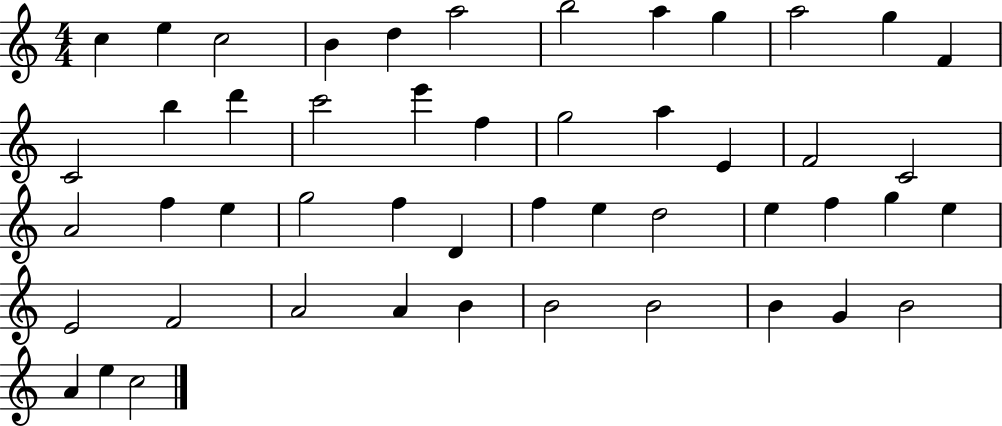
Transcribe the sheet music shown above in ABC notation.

X:1
T:
M:4/4
L:1/8
K:C
c2 e2 c4 | B2 d2 a4 | b4 a2 g2 | a4 g2 F2 |
C4 b2 d'2 | c'4 e'2 f2 | g4 a2 E2 | F4 C4 |
A4 f2 e2 | g4 f2 D2 | f2 e2 d4 | e2 f2 g2 e2 |
E4 F4 | A4 A2 B2 | B4 B4 | B2 G2 B4 |
A2 e2 c4 |]